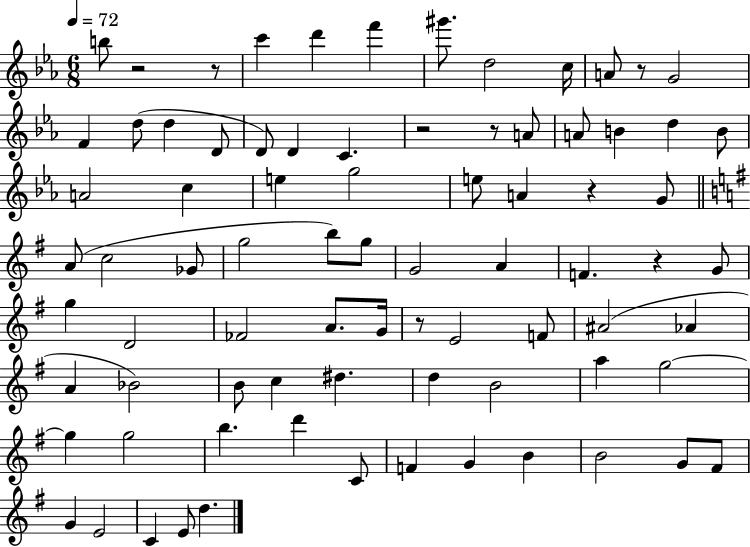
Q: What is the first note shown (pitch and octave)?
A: B5